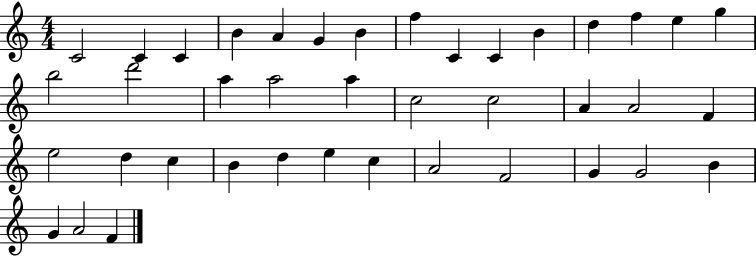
C4/h C4/q C4/q B4/q A4/q G4/q B4/q F5/q C4/q C4/q B4/q D5/q F5/q E5/q G5/q B5/h D6/h A5/q A5/h A5/q C5/h C5/h A4/q A4/h F4/q E5/h D5/q C5/q B4/q D5/q E5/q C5/q A4/h F4/h G4/q G4/h B4/q G4/q A4/h F4/q